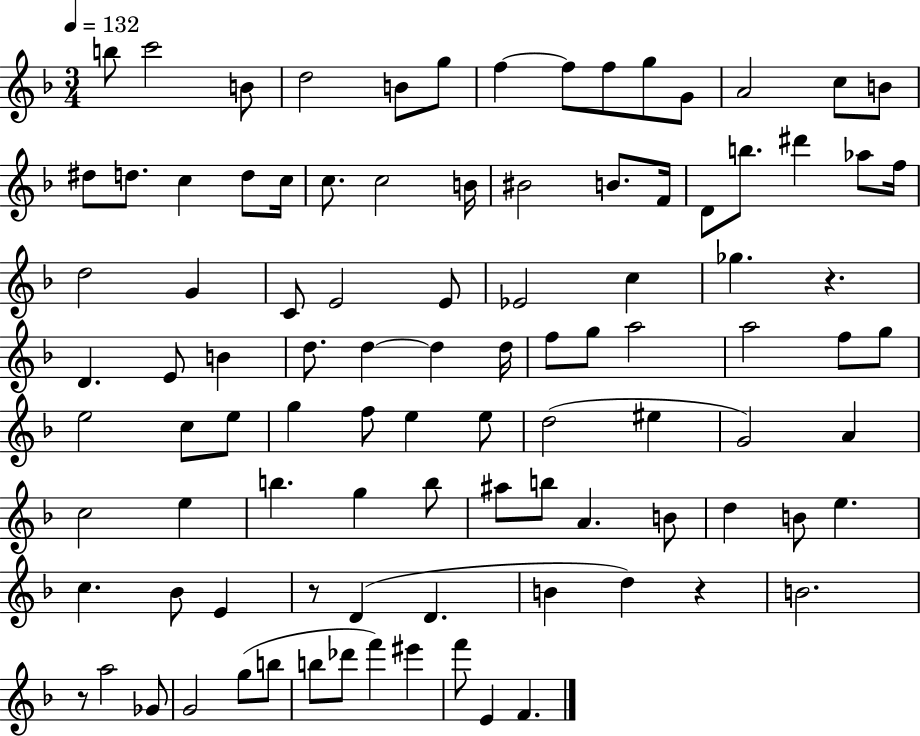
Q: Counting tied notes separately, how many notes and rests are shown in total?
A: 98